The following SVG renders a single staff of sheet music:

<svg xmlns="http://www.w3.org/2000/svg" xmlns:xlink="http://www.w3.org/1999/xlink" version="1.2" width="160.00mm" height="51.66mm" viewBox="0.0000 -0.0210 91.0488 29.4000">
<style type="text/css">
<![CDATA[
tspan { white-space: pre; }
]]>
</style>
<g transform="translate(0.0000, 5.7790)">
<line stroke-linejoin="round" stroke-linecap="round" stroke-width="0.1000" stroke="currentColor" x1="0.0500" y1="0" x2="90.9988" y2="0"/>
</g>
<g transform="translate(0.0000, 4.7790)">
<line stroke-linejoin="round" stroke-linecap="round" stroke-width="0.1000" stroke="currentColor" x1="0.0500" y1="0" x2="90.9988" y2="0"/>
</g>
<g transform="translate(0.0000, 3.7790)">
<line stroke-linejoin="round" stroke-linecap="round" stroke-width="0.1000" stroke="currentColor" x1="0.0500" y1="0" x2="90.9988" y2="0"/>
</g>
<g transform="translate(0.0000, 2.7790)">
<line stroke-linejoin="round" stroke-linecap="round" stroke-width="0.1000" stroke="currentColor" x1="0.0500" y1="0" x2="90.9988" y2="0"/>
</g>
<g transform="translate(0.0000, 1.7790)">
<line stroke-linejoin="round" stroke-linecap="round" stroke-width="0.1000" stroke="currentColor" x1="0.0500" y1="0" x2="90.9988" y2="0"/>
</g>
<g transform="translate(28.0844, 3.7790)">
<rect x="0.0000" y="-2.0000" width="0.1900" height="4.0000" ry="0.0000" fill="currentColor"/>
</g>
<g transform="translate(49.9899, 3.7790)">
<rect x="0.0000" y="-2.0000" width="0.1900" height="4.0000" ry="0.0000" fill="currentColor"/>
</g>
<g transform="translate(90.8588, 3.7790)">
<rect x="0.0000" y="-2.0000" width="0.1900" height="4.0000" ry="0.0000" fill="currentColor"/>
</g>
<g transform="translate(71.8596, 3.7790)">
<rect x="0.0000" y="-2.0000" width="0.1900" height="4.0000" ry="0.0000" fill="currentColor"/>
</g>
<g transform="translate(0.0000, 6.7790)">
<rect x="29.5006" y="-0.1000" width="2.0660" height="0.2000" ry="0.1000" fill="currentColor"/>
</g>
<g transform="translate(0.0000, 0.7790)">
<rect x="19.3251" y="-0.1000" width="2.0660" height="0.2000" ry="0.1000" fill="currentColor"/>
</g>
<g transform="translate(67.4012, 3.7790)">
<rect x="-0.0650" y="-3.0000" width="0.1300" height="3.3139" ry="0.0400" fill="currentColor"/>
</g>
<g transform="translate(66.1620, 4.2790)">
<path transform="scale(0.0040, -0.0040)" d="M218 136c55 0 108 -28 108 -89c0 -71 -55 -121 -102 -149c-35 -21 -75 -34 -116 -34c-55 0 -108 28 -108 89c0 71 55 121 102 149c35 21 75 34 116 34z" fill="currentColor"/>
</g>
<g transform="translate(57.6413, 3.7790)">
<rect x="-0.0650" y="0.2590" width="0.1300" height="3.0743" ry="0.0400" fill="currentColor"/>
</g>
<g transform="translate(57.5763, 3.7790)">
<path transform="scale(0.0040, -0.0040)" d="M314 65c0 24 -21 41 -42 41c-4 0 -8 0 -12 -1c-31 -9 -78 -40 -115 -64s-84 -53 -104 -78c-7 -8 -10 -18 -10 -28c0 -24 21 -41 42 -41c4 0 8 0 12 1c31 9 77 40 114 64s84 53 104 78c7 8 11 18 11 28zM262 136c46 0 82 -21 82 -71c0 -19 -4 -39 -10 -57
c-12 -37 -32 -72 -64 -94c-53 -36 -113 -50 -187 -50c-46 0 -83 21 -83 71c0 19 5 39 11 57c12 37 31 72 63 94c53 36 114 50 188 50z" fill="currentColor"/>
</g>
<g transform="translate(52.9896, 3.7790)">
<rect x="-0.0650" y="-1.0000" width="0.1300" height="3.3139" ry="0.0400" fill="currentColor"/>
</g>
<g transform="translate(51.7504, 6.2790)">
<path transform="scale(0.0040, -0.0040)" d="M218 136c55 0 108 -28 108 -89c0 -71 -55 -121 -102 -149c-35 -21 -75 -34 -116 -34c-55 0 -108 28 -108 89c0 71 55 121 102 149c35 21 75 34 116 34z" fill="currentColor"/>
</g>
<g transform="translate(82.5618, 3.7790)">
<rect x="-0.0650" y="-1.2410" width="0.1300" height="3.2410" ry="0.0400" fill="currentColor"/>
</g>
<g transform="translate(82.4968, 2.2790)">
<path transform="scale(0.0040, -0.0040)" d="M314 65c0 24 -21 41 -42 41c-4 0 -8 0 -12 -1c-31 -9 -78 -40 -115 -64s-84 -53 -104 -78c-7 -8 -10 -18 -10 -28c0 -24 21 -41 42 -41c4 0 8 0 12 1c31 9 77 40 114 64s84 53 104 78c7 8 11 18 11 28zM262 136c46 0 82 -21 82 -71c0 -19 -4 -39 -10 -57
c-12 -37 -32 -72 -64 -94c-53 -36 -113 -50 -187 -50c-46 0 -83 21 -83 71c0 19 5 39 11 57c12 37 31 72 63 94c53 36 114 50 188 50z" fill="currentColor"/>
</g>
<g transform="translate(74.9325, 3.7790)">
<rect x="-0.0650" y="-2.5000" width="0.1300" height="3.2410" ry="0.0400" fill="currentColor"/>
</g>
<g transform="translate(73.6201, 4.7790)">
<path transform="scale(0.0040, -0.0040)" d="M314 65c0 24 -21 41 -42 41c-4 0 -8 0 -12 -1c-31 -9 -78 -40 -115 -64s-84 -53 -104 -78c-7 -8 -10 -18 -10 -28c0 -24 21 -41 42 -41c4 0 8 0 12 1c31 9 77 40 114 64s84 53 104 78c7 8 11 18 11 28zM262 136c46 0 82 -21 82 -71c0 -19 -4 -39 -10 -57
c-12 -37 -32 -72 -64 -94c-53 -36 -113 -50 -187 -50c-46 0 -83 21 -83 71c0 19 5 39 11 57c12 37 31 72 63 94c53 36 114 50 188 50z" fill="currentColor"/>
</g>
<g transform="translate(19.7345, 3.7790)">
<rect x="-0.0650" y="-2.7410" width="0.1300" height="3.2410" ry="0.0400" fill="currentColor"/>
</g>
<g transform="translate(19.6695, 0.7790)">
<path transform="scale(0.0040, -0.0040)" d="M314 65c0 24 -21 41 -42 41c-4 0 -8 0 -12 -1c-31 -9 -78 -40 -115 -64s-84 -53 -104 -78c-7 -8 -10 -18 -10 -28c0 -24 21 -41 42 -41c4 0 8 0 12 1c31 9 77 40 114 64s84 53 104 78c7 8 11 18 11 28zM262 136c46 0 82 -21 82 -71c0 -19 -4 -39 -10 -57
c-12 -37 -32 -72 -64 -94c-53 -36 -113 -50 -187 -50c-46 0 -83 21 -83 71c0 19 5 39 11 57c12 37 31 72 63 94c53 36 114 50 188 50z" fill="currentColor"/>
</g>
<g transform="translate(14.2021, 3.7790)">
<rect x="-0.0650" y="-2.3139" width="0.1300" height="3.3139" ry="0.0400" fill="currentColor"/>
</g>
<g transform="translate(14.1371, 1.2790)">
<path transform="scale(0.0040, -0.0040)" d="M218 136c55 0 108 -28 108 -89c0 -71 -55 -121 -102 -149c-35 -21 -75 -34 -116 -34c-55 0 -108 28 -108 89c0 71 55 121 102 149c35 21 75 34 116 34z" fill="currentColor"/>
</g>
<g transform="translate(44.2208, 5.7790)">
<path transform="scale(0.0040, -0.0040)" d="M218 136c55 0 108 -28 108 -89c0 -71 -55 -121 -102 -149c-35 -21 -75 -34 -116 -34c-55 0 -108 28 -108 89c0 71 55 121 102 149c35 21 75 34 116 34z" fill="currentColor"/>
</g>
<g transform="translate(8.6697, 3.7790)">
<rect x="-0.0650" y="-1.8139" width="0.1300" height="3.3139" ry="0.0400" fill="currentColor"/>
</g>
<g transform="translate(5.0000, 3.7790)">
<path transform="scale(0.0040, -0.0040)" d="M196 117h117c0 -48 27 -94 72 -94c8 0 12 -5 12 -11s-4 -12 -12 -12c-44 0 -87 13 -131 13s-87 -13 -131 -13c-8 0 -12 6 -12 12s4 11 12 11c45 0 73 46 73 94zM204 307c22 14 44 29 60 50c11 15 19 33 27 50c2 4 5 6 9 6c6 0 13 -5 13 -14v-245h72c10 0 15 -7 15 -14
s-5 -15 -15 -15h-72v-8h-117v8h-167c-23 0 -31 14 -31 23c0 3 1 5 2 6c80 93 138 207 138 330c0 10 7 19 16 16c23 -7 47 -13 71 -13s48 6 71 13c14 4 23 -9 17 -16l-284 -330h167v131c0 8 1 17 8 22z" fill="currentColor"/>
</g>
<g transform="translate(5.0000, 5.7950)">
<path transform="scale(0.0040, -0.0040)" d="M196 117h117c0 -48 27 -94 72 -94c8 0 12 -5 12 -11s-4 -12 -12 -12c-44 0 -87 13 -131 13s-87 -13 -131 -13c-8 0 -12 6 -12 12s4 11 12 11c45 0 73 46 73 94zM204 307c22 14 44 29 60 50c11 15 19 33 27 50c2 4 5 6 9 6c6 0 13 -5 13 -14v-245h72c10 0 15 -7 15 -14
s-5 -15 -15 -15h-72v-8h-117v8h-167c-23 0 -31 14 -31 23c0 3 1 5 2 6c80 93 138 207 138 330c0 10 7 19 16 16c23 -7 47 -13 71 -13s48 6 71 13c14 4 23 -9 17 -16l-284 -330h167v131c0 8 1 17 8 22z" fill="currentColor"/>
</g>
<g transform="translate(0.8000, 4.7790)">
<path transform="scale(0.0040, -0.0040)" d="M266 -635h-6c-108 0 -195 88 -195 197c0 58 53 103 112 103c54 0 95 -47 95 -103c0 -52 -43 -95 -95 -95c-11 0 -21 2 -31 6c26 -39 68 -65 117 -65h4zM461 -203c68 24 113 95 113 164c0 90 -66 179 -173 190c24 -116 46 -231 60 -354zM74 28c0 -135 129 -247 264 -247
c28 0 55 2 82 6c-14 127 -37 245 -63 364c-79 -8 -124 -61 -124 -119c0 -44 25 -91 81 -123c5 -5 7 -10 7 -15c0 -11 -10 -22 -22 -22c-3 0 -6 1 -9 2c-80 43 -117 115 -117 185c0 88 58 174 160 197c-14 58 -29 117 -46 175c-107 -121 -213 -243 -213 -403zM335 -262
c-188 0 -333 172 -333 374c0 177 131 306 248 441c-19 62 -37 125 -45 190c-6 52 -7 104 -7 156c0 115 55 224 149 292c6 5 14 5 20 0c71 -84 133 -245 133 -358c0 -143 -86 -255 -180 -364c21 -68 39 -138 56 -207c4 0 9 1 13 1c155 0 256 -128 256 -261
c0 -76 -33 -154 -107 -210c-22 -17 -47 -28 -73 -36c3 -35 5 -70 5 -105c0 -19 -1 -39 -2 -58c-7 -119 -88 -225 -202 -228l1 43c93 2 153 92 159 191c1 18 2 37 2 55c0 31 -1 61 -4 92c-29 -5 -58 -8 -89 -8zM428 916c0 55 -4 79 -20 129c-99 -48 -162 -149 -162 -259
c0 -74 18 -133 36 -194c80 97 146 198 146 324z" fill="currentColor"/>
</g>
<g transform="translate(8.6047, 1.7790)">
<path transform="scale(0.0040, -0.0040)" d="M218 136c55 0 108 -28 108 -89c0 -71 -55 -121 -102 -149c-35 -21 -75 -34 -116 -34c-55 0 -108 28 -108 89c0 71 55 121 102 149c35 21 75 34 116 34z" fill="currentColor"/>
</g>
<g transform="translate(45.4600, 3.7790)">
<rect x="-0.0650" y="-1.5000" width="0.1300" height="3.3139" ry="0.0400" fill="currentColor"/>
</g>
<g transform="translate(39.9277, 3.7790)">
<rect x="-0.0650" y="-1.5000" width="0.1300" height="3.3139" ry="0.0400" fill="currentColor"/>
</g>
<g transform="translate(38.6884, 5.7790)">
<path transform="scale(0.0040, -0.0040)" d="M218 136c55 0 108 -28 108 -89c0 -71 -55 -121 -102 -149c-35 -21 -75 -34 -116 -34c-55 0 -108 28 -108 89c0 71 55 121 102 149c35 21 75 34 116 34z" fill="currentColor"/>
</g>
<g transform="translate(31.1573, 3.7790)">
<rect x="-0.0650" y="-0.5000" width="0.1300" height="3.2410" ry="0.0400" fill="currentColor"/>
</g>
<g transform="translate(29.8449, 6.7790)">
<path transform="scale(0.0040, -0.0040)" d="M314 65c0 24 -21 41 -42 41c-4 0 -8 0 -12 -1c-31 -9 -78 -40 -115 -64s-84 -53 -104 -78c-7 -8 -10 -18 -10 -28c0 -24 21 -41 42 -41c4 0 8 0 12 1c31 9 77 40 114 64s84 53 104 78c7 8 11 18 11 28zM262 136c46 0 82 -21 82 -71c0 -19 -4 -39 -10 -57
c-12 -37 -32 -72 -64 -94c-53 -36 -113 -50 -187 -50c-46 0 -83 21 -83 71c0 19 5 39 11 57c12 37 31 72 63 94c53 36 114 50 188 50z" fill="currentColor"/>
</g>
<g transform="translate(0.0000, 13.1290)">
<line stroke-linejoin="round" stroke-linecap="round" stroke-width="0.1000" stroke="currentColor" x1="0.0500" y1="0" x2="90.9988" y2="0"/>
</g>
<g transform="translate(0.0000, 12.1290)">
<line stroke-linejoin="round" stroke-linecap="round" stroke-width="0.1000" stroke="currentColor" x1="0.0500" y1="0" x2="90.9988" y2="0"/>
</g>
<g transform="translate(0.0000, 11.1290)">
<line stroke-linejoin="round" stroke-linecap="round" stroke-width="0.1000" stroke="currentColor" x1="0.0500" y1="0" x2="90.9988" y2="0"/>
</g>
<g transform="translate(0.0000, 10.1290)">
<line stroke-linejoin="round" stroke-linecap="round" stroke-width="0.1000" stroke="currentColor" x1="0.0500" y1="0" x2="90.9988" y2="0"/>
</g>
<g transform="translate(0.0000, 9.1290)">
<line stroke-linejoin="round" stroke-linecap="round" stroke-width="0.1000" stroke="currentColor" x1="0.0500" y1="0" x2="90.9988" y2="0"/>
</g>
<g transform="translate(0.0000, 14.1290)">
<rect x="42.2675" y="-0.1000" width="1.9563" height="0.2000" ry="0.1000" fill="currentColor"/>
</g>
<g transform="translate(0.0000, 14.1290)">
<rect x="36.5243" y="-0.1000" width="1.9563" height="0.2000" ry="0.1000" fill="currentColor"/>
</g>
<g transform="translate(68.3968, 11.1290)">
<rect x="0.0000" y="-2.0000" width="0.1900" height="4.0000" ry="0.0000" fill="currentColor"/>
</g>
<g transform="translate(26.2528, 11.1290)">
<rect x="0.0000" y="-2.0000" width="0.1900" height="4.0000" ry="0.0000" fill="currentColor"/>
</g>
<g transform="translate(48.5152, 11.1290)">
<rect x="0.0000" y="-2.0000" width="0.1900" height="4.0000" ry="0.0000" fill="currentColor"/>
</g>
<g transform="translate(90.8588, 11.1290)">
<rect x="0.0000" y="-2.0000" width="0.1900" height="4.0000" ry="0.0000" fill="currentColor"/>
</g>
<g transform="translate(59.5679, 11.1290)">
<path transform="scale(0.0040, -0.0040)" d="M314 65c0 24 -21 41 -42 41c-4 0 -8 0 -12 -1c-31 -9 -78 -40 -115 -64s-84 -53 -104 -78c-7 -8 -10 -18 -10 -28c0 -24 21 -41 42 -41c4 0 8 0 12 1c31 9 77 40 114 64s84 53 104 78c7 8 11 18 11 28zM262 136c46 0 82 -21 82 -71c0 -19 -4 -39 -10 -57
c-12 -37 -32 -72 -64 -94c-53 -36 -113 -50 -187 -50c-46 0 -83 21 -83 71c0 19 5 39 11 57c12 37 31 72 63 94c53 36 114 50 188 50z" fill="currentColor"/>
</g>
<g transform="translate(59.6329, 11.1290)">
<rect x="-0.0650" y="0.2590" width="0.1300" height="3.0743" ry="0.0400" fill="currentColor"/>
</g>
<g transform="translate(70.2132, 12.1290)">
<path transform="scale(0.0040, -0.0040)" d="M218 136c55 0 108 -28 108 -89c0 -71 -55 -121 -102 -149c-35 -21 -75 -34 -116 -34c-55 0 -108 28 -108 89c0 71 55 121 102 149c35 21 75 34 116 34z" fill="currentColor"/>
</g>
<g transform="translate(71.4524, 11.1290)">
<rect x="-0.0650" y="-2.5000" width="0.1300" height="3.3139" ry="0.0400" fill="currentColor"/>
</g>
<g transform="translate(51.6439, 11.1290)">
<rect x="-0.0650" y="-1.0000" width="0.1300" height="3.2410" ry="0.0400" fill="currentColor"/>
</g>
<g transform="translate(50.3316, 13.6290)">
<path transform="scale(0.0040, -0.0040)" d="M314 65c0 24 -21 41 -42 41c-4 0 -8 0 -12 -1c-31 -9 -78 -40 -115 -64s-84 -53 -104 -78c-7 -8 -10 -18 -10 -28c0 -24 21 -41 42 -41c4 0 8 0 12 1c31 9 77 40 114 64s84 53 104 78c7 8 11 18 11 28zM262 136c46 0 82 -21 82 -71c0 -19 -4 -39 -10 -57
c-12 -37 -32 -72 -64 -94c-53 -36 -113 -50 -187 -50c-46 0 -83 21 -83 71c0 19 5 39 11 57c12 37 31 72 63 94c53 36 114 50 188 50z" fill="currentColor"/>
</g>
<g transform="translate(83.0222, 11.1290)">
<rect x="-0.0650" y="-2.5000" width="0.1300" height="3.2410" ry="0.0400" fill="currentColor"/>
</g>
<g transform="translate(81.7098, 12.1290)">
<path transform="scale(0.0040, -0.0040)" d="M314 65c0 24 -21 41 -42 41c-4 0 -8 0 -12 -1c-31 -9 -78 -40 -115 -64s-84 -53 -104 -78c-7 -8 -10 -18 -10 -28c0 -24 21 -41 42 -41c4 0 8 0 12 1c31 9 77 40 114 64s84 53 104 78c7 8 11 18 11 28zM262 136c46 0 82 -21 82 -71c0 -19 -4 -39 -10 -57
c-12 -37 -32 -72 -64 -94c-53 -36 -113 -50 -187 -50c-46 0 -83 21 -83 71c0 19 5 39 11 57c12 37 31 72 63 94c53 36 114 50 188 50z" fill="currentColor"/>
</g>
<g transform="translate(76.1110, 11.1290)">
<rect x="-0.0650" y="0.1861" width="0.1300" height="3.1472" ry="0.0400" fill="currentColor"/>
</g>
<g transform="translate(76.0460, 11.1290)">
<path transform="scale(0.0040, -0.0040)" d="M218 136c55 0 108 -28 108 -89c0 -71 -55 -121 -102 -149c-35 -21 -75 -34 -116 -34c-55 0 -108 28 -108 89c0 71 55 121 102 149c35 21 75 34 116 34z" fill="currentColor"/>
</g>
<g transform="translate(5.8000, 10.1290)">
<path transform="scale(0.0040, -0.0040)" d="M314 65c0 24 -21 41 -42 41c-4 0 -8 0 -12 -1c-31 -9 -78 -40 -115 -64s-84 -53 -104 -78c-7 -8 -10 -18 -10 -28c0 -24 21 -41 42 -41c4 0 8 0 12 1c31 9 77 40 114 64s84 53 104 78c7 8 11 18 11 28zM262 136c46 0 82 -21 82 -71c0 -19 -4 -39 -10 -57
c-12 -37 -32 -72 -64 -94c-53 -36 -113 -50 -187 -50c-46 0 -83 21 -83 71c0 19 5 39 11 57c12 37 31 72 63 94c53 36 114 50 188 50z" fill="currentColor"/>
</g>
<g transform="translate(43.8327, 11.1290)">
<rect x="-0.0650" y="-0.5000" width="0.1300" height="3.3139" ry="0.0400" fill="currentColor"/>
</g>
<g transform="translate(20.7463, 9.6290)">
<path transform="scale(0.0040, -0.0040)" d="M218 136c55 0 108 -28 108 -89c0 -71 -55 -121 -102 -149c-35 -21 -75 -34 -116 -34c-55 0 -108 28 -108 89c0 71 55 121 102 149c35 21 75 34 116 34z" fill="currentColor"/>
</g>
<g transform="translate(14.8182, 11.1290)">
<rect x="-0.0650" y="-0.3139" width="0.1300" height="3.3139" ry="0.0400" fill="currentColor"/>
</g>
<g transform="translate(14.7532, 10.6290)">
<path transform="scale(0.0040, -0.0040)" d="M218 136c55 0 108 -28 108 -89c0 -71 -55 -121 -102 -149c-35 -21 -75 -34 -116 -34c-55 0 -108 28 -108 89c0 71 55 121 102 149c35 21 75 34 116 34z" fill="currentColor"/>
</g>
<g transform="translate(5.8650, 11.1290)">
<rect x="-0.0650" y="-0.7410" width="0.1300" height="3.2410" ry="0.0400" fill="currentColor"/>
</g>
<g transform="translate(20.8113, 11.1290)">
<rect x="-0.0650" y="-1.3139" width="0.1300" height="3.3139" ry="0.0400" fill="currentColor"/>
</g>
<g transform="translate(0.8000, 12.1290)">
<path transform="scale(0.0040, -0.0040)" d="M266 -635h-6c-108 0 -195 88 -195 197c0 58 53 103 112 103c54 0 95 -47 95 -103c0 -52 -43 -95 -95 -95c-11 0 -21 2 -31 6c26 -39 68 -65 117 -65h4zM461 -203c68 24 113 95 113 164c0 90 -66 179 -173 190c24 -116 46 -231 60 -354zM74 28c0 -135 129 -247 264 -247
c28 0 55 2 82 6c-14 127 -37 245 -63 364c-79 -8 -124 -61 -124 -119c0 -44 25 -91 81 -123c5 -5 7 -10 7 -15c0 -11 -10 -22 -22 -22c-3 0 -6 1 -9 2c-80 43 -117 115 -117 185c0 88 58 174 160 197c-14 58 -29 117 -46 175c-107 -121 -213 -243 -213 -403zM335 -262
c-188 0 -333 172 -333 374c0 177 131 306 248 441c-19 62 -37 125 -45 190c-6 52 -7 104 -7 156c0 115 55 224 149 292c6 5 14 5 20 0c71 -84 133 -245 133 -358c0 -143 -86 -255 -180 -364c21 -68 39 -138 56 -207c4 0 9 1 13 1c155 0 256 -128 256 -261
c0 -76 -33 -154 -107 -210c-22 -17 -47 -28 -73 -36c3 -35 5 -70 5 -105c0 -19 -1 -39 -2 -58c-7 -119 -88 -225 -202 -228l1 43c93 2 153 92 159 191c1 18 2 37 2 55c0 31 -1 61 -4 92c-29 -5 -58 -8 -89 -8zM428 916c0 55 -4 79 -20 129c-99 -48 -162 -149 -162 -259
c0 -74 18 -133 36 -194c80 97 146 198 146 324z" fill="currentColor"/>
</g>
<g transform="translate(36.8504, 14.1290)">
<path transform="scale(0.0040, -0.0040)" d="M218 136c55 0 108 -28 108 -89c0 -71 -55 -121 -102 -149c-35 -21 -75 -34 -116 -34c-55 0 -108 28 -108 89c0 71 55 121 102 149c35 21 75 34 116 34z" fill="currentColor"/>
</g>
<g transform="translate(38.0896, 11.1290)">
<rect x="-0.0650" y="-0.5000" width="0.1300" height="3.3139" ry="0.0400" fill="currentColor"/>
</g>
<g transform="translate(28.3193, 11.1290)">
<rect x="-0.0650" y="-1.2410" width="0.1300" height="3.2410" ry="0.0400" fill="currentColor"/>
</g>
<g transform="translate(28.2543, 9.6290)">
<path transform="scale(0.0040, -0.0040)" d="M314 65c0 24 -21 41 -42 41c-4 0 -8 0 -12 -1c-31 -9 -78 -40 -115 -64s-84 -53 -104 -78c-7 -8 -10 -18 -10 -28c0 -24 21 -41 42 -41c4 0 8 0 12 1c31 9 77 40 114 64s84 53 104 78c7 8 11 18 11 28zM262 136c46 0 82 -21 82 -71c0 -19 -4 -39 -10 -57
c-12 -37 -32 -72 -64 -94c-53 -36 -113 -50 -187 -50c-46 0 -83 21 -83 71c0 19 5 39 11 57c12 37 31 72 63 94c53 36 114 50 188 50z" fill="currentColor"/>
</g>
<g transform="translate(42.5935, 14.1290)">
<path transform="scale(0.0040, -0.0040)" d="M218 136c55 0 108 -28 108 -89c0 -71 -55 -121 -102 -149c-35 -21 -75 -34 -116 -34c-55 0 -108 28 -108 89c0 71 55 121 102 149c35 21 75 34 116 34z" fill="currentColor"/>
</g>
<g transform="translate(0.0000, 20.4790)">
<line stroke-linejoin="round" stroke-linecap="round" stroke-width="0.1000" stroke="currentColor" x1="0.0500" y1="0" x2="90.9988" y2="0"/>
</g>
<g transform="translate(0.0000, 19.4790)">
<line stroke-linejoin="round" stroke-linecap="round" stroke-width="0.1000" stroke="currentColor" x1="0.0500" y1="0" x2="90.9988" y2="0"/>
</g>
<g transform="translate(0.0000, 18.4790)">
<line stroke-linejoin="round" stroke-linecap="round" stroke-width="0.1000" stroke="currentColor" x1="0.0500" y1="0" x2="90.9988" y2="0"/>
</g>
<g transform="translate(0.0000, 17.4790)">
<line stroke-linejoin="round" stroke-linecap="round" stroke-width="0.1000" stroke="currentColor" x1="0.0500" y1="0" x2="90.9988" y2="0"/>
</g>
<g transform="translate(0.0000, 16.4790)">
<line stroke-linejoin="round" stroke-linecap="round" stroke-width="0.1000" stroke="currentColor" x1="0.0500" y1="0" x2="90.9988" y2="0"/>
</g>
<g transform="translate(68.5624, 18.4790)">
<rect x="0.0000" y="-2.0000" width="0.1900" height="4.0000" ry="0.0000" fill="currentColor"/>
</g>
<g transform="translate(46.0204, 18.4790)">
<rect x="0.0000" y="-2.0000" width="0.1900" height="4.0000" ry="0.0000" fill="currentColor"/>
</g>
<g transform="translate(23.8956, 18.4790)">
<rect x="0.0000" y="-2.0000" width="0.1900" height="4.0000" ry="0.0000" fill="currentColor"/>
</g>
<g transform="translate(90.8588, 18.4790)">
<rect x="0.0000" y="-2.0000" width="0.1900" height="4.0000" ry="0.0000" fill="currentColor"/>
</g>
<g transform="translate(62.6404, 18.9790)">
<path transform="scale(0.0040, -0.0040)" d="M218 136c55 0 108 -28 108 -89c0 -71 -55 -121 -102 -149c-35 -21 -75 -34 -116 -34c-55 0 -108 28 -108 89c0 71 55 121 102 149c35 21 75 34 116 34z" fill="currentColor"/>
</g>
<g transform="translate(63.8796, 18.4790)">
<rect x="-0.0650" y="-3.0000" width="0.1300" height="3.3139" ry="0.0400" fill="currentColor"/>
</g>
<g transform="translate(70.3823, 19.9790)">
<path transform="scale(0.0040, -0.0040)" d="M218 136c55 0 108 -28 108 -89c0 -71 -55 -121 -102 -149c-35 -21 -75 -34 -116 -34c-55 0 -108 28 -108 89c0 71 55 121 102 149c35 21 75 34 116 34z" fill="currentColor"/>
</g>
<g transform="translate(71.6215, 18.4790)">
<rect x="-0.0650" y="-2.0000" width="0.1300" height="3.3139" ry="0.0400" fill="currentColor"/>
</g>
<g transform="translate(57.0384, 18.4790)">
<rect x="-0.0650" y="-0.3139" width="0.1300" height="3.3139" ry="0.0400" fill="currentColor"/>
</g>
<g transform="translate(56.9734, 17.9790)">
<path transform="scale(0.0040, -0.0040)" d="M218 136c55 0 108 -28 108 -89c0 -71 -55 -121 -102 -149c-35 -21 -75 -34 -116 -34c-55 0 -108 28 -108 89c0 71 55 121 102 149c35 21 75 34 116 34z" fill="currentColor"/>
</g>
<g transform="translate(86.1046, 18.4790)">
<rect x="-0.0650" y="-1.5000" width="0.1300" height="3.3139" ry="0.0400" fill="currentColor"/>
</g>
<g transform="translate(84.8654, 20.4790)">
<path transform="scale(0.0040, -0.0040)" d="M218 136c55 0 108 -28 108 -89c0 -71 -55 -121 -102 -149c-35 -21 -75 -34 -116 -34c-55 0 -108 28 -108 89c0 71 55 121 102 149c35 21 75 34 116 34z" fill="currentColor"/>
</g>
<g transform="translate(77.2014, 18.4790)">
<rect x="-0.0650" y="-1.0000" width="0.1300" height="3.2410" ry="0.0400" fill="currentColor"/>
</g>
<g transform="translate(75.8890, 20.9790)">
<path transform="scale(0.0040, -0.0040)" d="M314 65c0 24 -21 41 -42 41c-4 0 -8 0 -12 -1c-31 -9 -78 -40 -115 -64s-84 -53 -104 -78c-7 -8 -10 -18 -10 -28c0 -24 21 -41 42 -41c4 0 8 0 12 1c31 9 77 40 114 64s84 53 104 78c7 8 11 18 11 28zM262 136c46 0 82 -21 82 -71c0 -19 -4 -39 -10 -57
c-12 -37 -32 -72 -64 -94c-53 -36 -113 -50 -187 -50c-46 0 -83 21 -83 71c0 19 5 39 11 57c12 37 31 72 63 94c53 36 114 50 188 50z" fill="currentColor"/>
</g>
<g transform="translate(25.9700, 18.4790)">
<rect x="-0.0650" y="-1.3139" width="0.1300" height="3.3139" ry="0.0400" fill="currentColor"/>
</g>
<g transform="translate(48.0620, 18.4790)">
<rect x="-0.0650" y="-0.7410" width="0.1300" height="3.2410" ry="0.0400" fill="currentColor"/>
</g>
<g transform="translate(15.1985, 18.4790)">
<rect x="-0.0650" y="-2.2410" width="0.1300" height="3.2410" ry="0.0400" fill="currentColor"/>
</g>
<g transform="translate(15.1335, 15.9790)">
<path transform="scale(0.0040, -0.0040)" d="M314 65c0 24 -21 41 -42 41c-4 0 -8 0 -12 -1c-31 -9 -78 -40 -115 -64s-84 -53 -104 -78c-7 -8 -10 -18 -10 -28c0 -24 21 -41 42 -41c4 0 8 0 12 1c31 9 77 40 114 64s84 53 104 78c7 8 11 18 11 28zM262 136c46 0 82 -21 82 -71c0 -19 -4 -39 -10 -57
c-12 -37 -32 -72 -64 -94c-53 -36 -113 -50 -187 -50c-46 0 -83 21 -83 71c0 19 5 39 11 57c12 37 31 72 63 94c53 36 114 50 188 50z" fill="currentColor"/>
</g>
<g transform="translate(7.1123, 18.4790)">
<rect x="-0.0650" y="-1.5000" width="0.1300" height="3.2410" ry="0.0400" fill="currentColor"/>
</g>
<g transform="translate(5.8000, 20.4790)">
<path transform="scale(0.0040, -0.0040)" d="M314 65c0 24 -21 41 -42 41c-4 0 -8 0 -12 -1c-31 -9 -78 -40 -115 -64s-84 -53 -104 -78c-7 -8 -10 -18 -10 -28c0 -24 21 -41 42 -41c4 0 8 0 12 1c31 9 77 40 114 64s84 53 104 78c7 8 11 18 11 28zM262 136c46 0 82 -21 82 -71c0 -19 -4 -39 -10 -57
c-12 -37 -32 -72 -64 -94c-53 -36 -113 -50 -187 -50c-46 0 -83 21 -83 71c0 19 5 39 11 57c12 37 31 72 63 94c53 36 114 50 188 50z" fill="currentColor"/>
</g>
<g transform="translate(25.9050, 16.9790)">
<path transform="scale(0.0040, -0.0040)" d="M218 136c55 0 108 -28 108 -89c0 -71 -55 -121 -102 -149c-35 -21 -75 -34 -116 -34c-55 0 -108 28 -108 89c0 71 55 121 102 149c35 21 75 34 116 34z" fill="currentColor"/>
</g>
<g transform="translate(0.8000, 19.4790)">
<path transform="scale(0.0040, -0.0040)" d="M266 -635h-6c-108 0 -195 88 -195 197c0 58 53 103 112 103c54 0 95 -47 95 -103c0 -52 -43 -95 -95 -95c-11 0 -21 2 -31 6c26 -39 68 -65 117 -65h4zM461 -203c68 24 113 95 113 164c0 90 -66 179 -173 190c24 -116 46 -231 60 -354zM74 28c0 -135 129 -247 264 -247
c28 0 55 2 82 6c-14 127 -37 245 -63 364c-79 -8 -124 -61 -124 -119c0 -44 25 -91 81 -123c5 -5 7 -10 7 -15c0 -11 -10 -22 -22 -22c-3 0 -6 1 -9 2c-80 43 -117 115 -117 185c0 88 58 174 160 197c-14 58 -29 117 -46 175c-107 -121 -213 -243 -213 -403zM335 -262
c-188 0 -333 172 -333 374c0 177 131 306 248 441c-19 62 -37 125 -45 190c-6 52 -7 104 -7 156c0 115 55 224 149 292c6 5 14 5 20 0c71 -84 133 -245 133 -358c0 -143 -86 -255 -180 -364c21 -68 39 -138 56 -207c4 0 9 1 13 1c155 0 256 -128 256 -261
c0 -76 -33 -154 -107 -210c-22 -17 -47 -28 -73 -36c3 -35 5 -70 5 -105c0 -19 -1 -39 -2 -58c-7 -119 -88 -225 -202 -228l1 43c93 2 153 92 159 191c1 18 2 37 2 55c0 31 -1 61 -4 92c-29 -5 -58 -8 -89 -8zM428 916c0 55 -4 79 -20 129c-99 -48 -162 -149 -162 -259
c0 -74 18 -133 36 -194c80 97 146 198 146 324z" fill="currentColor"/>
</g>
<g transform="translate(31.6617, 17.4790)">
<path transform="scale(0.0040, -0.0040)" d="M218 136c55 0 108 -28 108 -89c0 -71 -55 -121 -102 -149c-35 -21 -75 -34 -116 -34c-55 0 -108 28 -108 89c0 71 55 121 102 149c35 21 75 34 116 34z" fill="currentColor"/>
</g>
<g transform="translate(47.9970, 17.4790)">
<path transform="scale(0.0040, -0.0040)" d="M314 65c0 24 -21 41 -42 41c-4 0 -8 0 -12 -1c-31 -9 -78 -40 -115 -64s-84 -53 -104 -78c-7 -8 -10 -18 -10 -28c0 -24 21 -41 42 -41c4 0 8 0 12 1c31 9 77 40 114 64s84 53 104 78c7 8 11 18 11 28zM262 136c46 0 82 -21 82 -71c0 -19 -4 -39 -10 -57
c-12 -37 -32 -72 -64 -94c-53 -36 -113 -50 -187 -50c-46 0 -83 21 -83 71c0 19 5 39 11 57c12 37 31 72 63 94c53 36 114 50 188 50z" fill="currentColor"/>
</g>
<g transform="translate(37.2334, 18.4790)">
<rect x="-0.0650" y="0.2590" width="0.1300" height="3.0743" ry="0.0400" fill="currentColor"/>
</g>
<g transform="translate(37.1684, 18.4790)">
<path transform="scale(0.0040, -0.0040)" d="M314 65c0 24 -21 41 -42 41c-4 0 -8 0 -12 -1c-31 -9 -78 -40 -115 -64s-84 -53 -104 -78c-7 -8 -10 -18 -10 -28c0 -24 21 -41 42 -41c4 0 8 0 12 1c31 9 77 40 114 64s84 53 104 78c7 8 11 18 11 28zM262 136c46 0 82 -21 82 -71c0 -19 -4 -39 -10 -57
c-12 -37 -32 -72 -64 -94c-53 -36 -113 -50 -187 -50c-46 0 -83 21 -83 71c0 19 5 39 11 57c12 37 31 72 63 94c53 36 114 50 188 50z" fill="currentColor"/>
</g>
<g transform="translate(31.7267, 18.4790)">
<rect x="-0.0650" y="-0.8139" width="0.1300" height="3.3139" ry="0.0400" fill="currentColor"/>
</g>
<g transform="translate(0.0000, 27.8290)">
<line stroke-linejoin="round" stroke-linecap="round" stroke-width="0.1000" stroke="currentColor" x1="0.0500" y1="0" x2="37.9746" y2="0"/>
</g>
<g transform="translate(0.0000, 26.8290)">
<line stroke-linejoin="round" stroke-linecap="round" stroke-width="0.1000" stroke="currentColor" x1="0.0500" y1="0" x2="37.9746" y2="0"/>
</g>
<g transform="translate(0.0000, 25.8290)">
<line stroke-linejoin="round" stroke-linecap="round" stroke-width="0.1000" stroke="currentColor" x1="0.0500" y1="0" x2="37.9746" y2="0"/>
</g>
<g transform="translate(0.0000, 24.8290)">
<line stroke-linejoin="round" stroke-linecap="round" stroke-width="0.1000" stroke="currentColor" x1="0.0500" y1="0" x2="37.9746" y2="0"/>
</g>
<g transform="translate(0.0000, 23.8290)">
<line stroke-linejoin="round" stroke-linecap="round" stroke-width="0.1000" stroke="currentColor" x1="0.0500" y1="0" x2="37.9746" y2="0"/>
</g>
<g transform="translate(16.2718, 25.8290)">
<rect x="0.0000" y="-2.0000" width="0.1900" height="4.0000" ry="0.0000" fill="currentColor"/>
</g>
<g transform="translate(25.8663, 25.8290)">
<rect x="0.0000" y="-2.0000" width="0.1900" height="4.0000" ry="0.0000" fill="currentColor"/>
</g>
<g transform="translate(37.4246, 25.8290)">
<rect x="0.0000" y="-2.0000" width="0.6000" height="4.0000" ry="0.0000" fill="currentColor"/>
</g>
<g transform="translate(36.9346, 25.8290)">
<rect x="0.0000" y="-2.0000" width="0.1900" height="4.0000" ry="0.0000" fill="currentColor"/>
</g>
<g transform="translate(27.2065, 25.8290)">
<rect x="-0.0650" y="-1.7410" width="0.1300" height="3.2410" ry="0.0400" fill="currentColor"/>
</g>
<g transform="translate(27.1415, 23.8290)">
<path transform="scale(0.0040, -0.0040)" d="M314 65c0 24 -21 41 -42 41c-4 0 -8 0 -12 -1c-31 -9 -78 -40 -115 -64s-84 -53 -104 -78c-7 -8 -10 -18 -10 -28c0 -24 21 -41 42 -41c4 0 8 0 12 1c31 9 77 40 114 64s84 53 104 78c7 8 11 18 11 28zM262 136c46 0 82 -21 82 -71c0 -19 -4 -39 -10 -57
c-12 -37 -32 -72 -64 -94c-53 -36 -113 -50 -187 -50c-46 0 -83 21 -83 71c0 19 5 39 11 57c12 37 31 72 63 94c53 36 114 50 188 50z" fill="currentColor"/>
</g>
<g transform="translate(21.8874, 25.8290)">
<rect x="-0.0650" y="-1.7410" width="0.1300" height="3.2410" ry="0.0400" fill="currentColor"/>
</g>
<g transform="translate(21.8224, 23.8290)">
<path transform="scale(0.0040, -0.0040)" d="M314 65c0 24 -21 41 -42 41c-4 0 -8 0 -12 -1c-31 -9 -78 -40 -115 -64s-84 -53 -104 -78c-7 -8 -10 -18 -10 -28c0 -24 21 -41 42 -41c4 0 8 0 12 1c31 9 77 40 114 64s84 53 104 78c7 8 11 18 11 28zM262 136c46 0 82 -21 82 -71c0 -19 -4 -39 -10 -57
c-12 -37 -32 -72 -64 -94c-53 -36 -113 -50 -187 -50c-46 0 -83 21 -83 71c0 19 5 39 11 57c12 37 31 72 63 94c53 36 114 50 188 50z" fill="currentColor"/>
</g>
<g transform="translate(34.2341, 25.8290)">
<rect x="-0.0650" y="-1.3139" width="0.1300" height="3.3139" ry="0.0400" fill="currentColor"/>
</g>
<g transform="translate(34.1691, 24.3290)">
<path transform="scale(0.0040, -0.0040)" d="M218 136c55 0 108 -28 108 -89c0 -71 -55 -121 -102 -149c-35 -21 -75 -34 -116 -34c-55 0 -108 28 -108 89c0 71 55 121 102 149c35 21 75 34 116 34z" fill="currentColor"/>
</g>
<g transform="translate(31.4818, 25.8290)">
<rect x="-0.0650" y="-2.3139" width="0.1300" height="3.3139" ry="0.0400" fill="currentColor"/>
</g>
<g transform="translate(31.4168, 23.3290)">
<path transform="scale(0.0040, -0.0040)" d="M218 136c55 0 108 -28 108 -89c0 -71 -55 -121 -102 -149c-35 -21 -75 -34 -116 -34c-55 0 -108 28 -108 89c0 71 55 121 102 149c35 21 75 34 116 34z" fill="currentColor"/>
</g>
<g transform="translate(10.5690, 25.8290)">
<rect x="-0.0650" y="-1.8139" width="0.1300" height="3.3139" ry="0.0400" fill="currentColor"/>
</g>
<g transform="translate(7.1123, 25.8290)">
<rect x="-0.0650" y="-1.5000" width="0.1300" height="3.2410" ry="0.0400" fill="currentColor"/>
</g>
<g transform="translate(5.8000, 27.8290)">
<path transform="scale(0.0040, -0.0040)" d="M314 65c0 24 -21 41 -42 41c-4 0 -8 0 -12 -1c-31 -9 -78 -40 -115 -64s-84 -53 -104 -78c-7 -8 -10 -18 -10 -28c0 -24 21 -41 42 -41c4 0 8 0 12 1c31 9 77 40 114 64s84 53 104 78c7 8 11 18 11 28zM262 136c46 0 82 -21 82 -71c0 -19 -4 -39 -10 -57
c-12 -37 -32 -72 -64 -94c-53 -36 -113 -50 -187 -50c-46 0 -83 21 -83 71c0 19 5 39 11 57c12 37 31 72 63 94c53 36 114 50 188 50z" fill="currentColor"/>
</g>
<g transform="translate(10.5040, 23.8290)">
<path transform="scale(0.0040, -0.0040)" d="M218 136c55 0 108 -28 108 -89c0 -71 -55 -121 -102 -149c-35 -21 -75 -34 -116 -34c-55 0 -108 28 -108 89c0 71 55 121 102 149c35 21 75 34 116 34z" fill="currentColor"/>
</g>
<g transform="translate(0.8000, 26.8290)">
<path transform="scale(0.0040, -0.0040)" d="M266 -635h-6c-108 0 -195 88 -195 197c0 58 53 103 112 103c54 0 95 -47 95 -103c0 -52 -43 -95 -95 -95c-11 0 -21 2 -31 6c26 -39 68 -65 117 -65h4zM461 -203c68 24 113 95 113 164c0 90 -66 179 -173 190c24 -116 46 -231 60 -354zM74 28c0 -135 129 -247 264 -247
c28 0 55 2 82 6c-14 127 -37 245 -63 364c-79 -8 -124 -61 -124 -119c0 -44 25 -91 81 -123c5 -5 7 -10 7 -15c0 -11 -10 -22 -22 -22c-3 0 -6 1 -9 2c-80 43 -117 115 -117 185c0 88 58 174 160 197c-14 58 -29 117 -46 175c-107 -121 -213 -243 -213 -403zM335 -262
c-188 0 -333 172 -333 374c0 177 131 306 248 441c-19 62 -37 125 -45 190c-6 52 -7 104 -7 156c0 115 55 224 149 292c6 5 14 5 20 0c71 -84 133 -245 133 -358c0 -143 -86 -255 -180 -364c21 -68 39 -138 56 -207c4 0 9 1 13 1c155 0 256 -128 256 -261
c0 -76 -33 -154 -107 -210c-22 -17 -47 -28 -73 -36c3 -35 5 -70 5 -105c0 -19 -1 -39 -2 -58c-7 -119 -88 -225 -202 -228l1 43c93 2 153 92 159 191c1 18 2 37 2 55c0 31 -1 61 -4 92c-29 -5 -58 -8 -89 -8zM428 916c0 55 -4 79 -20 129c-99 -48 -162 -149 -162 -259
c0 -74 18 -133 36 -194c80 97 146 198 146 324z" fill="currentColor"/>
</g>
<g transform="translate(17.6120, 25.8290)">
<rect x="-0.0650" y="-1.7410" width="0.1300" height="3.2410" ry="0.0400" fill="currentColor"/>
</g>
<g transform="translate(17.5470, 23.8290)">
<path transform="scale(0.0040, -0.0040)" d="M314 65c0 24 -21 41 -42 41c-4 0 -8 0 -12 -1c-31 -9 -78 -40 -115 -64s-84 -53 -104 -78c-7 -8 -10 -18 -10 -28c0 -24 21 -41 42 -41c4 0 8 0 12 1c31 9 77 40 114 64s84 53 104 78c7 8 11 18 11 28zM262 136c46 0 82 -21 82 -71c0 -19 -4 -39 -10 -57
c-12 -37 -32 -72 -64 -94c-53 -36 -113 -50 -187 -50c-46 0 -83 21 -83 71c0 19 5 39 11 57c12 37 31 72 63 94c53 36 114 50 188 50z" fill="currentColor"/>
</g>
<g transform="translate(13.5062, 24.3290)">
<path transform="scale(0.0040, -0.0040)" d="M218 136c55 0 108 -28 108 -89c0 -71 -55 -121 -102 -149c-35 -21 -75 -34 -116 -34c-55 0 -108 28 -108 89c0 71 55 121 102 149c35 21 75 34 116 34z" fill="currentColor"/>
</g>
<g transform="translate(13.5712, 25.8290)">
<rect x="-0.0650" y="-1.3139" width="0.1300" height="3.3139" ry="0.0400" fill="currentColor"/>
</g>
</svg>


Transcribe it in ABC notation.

X:1
T:
M:4/4
L:1/8
K:C
f2 g2 a4 | C4 E2 E2 | D2 B4 A2 | G4 e4 |
d4 c2 e2 | e4 C2 C2 | D4 B4 | G2 B2 G4 |
E4 g4 | e2 d2 B4 | d4 c2 A2 | F2 D4 E2 |
E4 f2 e2 | f4 f4 | f4 g2 e2 |]